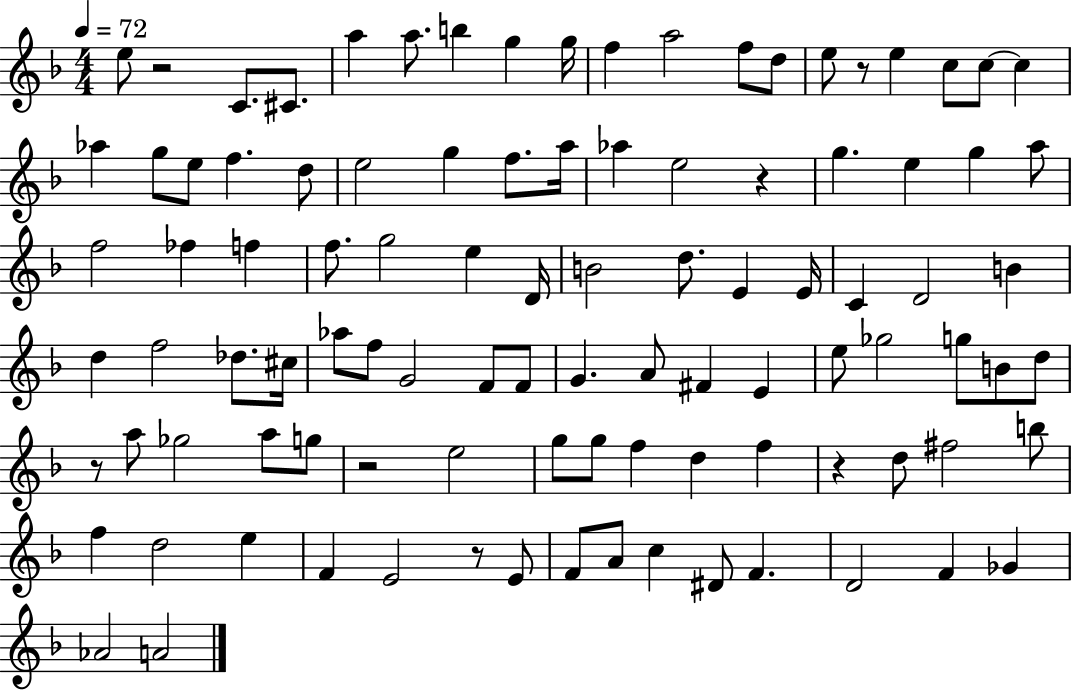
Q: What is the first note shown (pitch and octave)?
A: E5